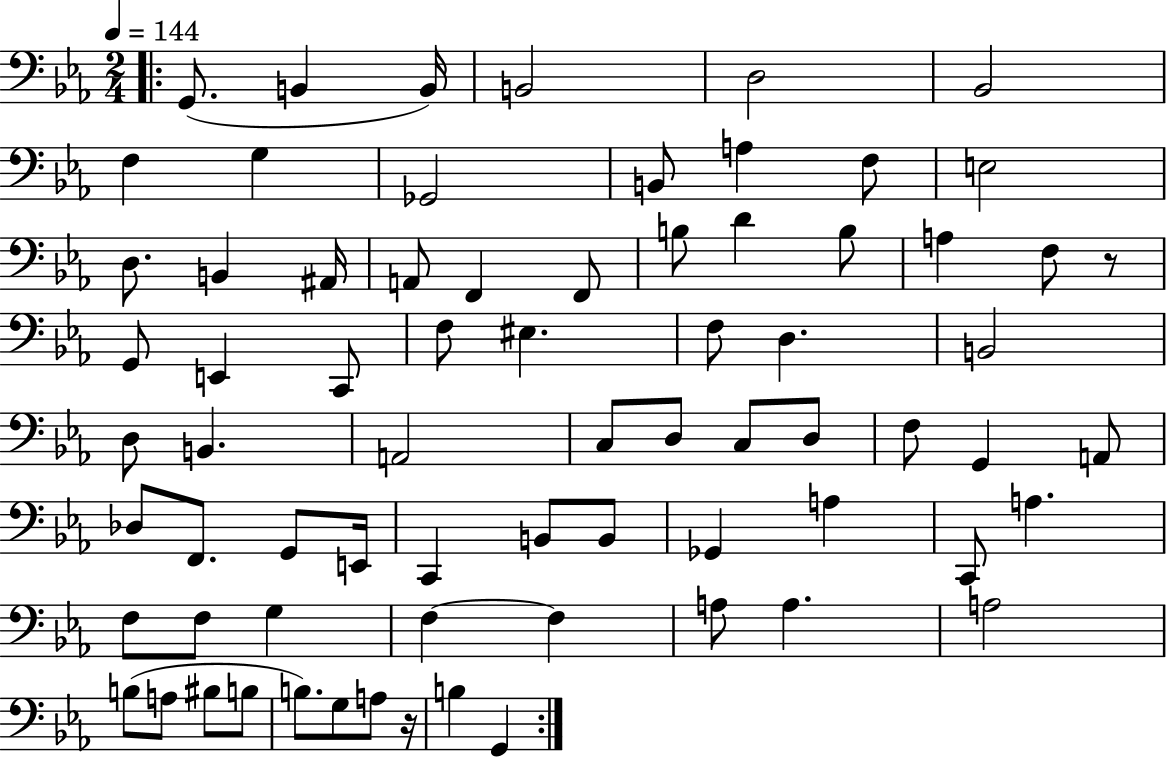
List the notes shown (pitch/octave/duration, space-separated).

G2/e. B2/q B2/s B2/h D3/h Bb2/h F3/q G3/q Gb2/h B2/e A3/q F3/e E3/h D3/e. B2/q A#2/s A2/e F2/q F2/e B3/e D4/q B3/e A3/q F3/e R/e G2/e E2/q C2/e F3/e E#3/q. F3/e D3/q. B2/h D3/e B2/q. A2/h C3/e D3/e C3/e D3/e F3/e G2/q A2/e Db3/e F2/e. G2/e E2/s C2/q B2/e B2/e Gb2/q A3/q C2/e A3/q. F3/e F3/e G3/q F3/q F3/q A3/e A3/q. A3/h B3/e A3/e B#3/e B3/e B3/e. G3/e A3/e R/s B3/q G2/q